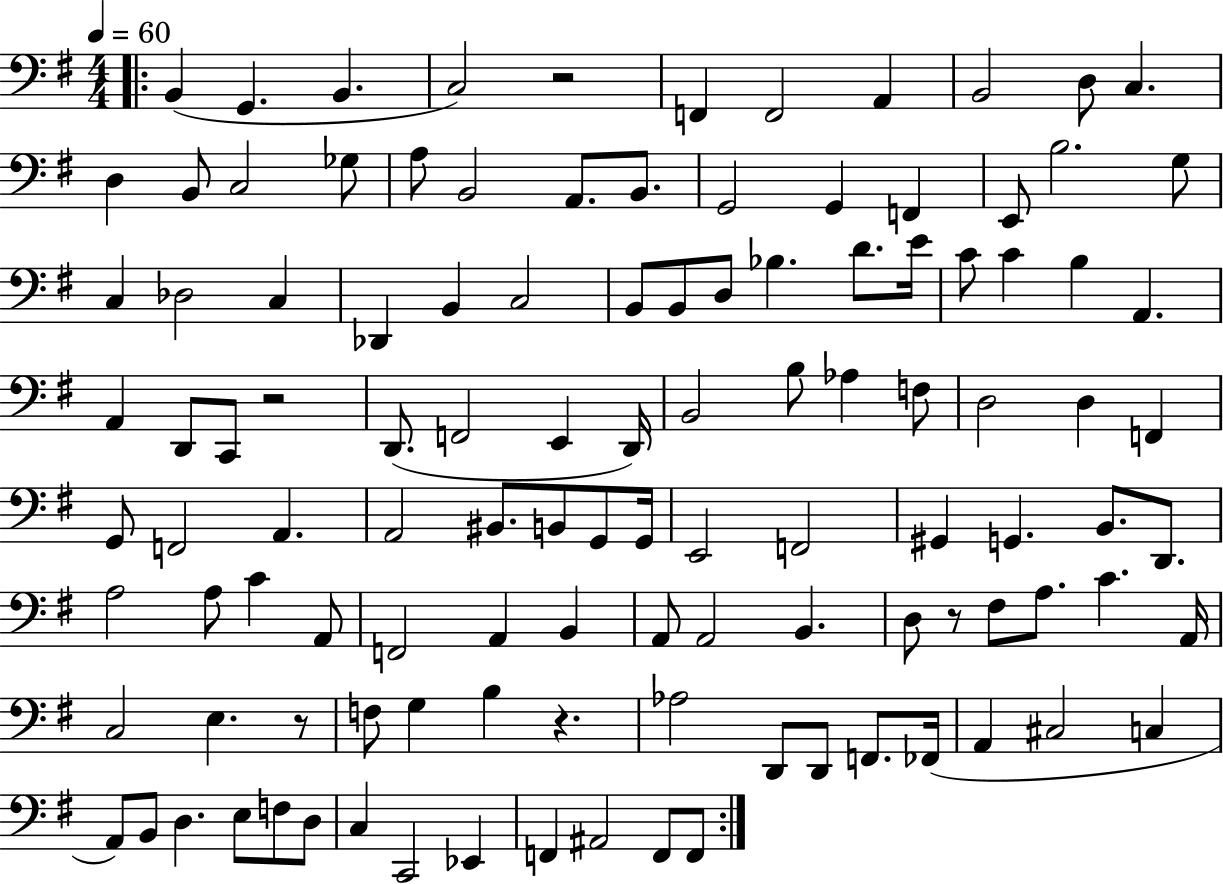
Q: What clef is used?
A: bass